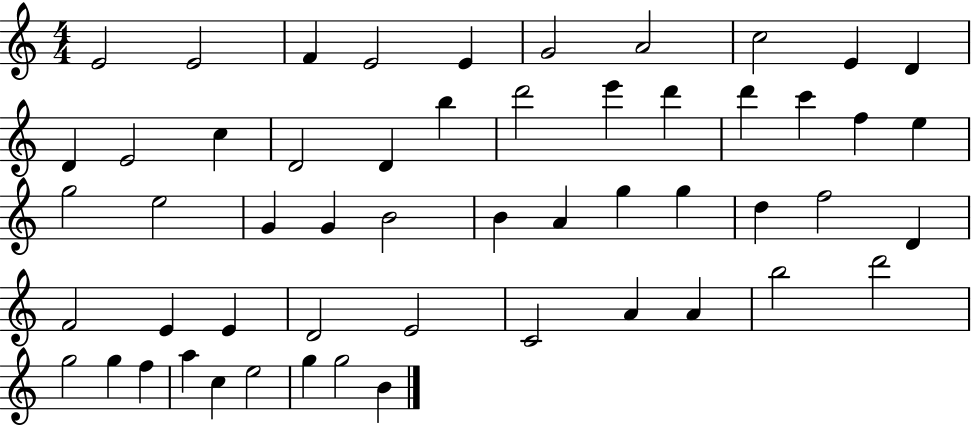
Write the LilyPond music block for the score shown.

{
  \clef treble
  \numericTimeSignature
  \time 4/4
  \key c \major
  e'2 e'2 | f'4 e'2 e'4 | g'2 a'2 | c''2 e'4 d'4 | \break d'4 e'2 c''4 | d'2 d'4 b''4 | d'''2 e'''4 d'''4 | d'''4 c'''4 f''4 e''4 | \break g''2 e''2 | g'4 g'4 b'2 | b'4 a'4 g''4 g''4 | d''4 f''2 d'4 | \break f'2 e'4 e'4 | d'2 e'2 | c'2 a'4 a'4 | b''2 d'''2 | \break g''2 g''4 f''4 | a''4 c''4 e''2 | g''4 g''2 b'4 | \bar "|."
}